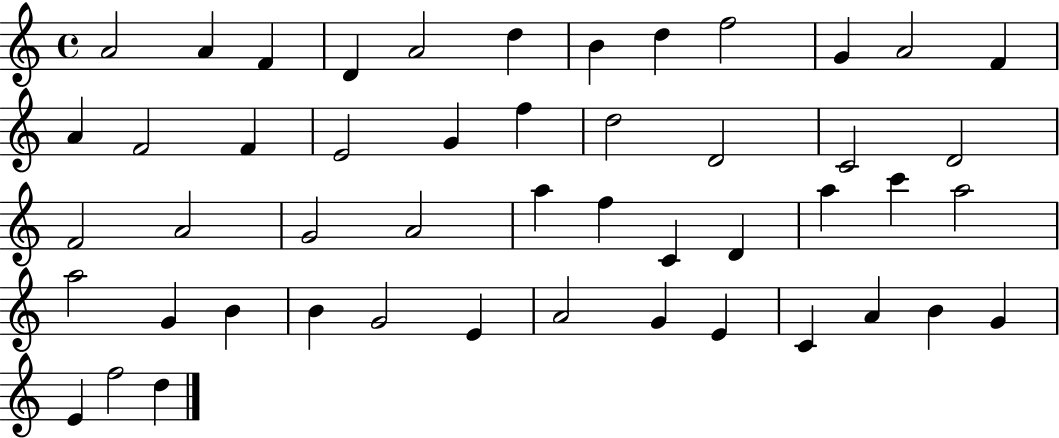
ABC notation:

X:1
T:
M:C
L:1/8
K:C
A4 A2 F2 | D2 A4 d2 | B2 d2 f4 | G2 A4 F2 |
A2 F4 F2 | E4 G2 f2 | d4 D4 | C4 D4 |
F4 A4 | G4 A4 | a2 f2 C2 D2 | a2 c'2 a4 |
a4 G2 B2 | B2 G4 E2 | A4 G2 E2 | C2 A2 B2 G2 |
E2 f4 d2 |]